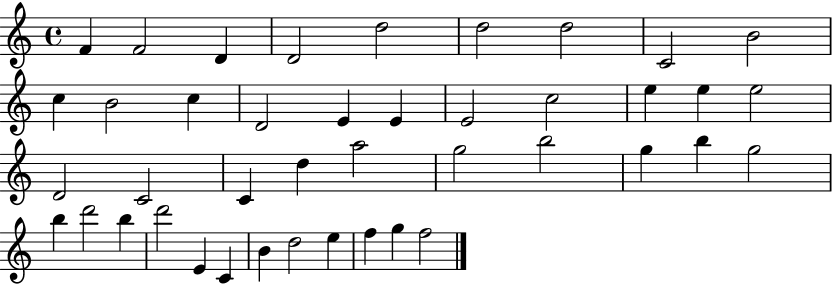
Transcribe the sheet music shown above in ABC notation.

X:1
T:
M:C
L:1/8
K:C
F2 F4 D2 | D4 d4 | d4 d4 | C4 B4 |
c2 B4 c2 | D4 E2 E2 | E4 c4 | e2 e2 e4 |
D4 C4 | C2 d2 a4 | g4 b4 | g2 b2 g4 |
b2 d'4 b2 | d'4 E2 C2 | B2 d4 e2 | f2 g2 f4 |]